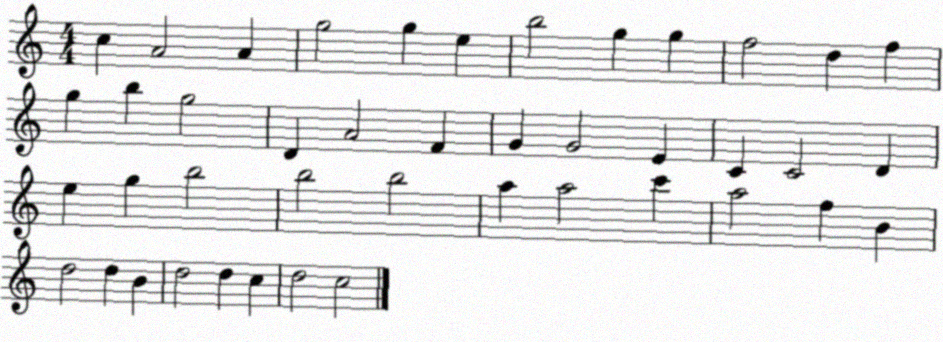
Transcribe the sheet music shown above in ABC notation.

X:1
T:
M:4/4
L:1/8
K:C
c2 A4 A2 | g4 g2 e2 | b4 g2 g2 | f4 d2 f2 |
g2 b2 g4 | D2 A4 F2 | G2 G4 E2 | C2 C4 D2 |
e2 g2 b4 | b4 b4 | a2 a4 c'2 | a4 f2 B2 |
d4 d2 B2 | d4 d2 c2 | d4 c4 |]